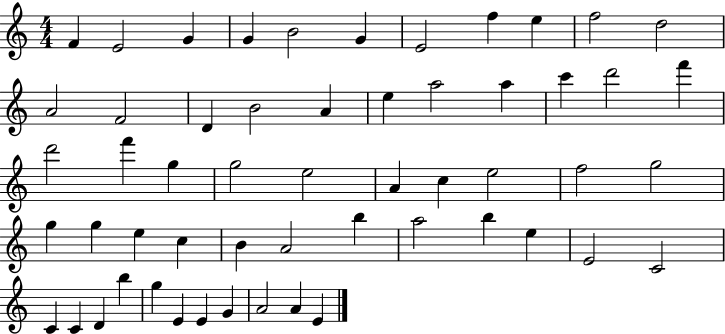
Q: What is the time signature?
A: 4/4